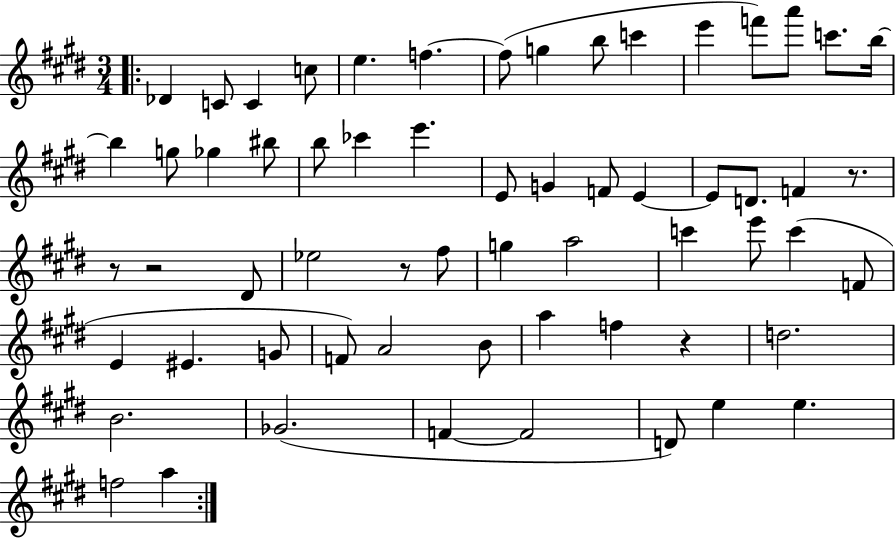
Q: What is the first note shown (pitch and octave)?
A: Db4